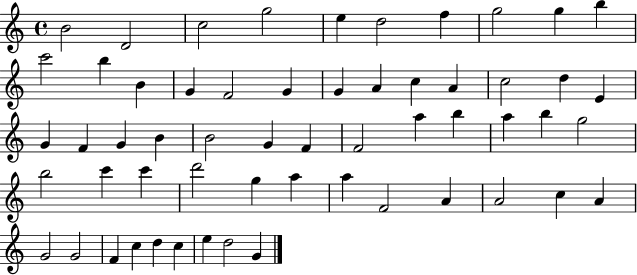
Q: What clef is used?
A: treble